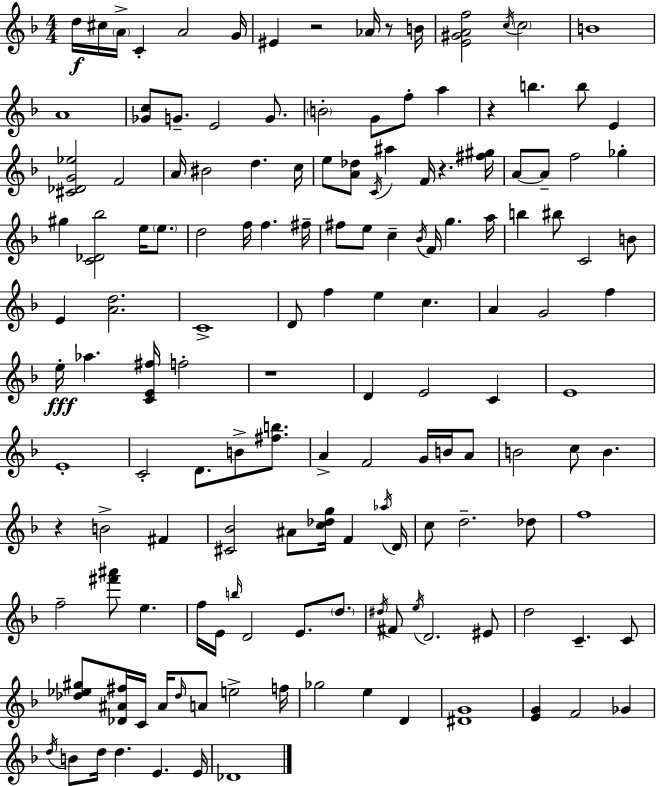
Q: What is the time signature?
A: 4/4